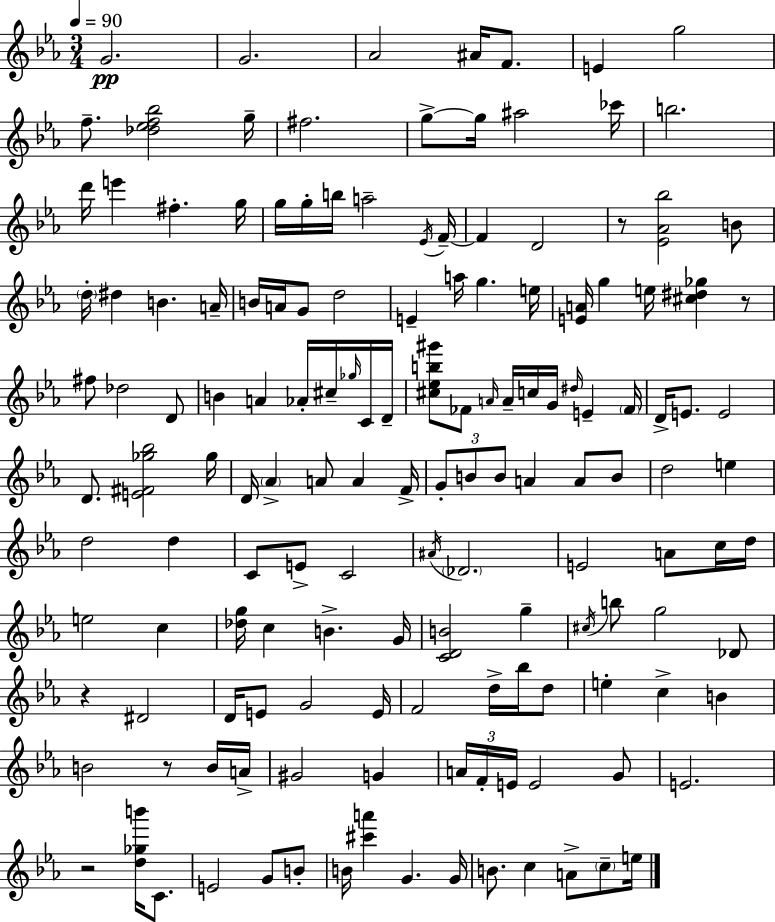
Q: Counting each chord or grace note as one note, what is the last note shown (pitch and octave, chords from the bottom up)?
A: E5